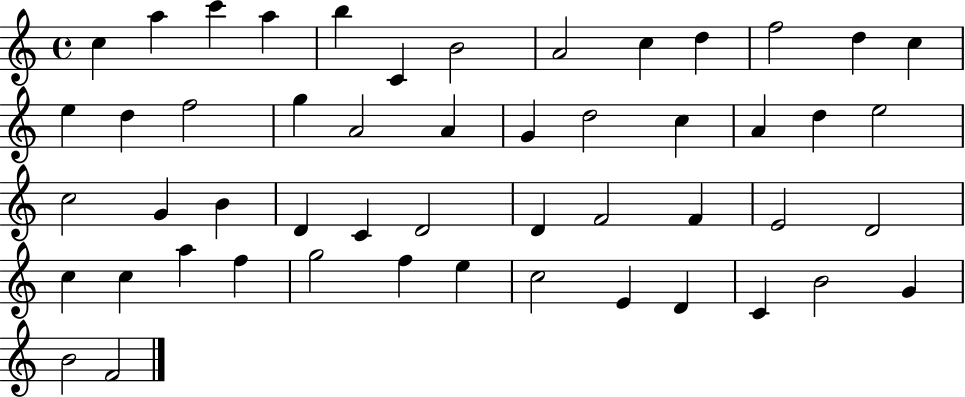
C5/q A5/q C6/q A5/q B5/q C4/q B4/h A4/h C5/q D5/q F5/h D5/q C5/q E5/q D5/q F5/h G5/q A4/h A4/q G4/q D5/h C5/q A4/q D5/q E5/h C5/h G4/q B4/q D4/q C4/q D4/h D4/q F4/h F4/q E4/h D4/h C5/q C5/q A5/q F5/q G5/h F5/q E5/q C5/h E4/q D4/q C4/q B4/h G4/q B4/h F4/h